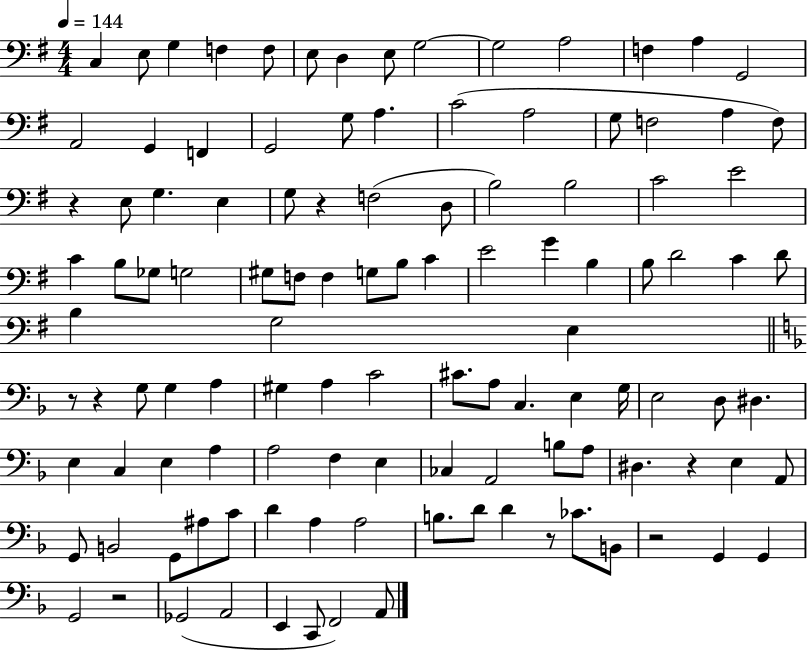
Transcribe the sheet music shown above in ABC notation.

X:1
T:
M:4/4
L:1/8
Q:1/4=144
K:G clef=bass
C,2 E, G,2 =F,2 =F, | E, D,2 E, G,4- | G,4 A,4 | =F,2 A,2 G,,4 |
A,,4 G,,2 =F,,2 | G,,4 G, A,3 | (C4 A,4 | G, =F,4 A,2 =F,) |
z2 E, G,3 E,2 | G, z2 (=F,4 D, | B,4) B,4 | C4 E4 |
C2 B, _G, =G,4 | ^G, =F, =F,2 =G, B, C2 | E4 G2 B,2 | B, D4 C2 D |
B,2 G,4 E,2 ||
K:F clef=bass
z z2 G, G,2 A,2 | ^G,2 A,2 C4 | ^C3/2 A, =C,3 E,2 G,/2 | E,4 D, ^D,3 |
E,2 C,2 E,2 A,2 | A,4 F,2 E,2 | _C,2 A,,4 =B, A, | ^D,3 z2 E,2 A,, |
G,, =B,,4 G,, ^A, C | D2 A,2 A,4 | =B,3/2 D D2 z _C3/2 =B,, | z4 G,,2 G,,2 |
G,,4 z4 | (_G,,4 A,,4 | E,,2 C,, F,,4) A,, |]